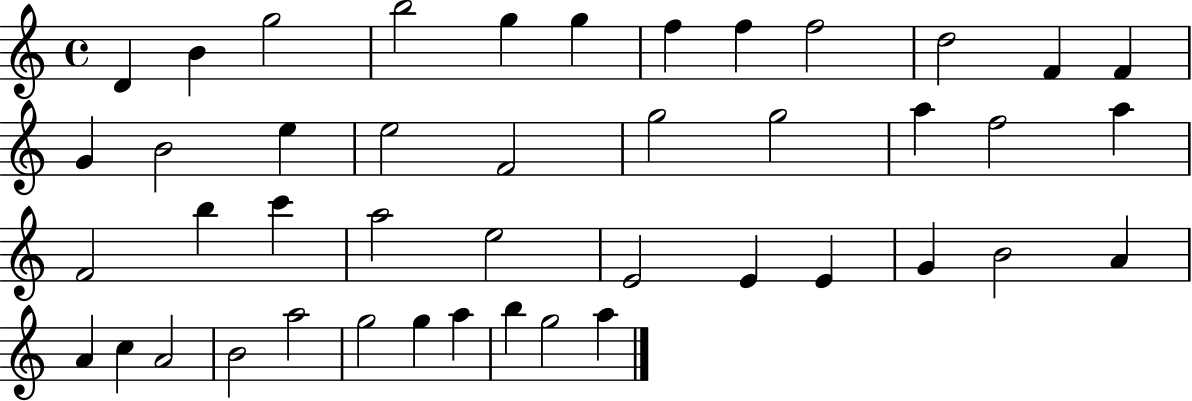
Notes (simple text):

D4/q B4/q G5/h B5/h G5/q G5/q F5/q F5/q F5/h D5/h F4/q F4/q G4/q B4/h E5/q E5/h F4/h G5/h G5/h A5/q F5/h A5/q F4/h B5/q C6/q A5/h E5/h E4/h E4/q E4/q G4/q B4/h A4/q A4/q C5/q A4/h B4/h A5/h G5/h G5/q A5/q B5/q G5/h A5/q